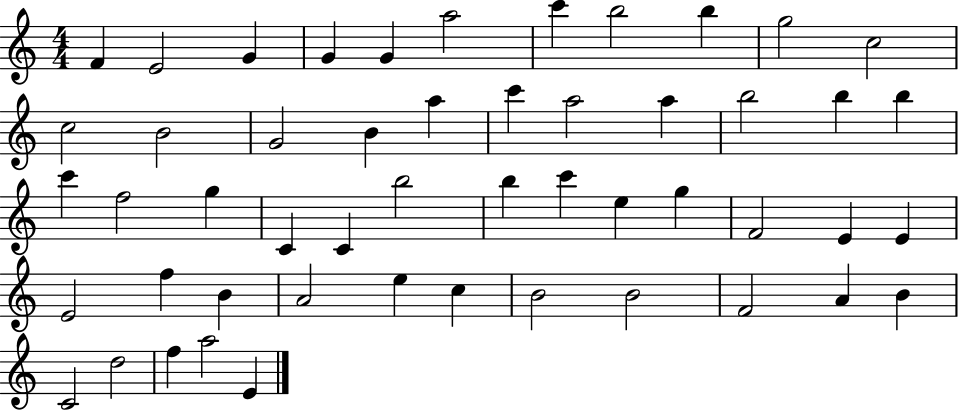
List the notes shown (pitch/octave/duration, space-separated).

F4/q E4/h G4/q G4/q G4/q A5/h C6/q B5/h B5/q G5/h C5/h C5/h B4/h G4/h B4/q A5/q C6/q A5/h A5/q B5/h B5/q B5/q C6/q F5/h G5/q C4/q C4/q B5/h B5/q C6/q E5/q G5/q F4/h E4/q E4/q E4/h F5/q B4/q A4/h E5/q C5/q B4/h B4/h F4/h A4/q B4/q C4/h D5/h F5/q A5/h E4/q